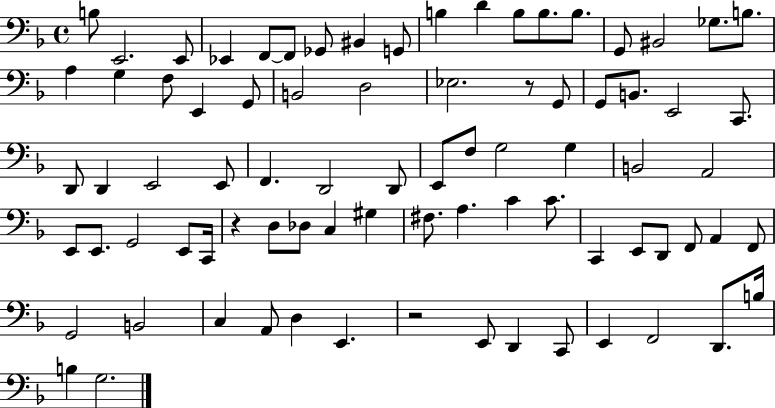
B3/e E2/h. E2/e Eb2/q F2/e F2/e Gb2/e B#2/q G2/e B3/q D4/q B3/e B3/e. B3/e. G2/e B#2/h Gb3/e. B3/e. A3/q G3/q F3/e E2/q G2/e B2/h D3/h Eb3/h. R/e G2/e G2/e B2/e. E2/h C2/e. D2/e D2/q E2/h E2/e F2/q. D2/h D2/e E2/e F3/e G3/h G3/q B2/h A2/h E2/e E2/e. G2/h E2/e C2/s R/q D3/e Db3/e C3/q G#3/q F#3/e. A3/q. C4/q C4/e. C2/q E2/e D2/e F2/e A2/q F2/e G2/h B2/h C3/q A2/e D3/q E2/q. R/h E2/e D2/q C2/e E2/q F2/h D2/e. B3/s B3/q G3/h.